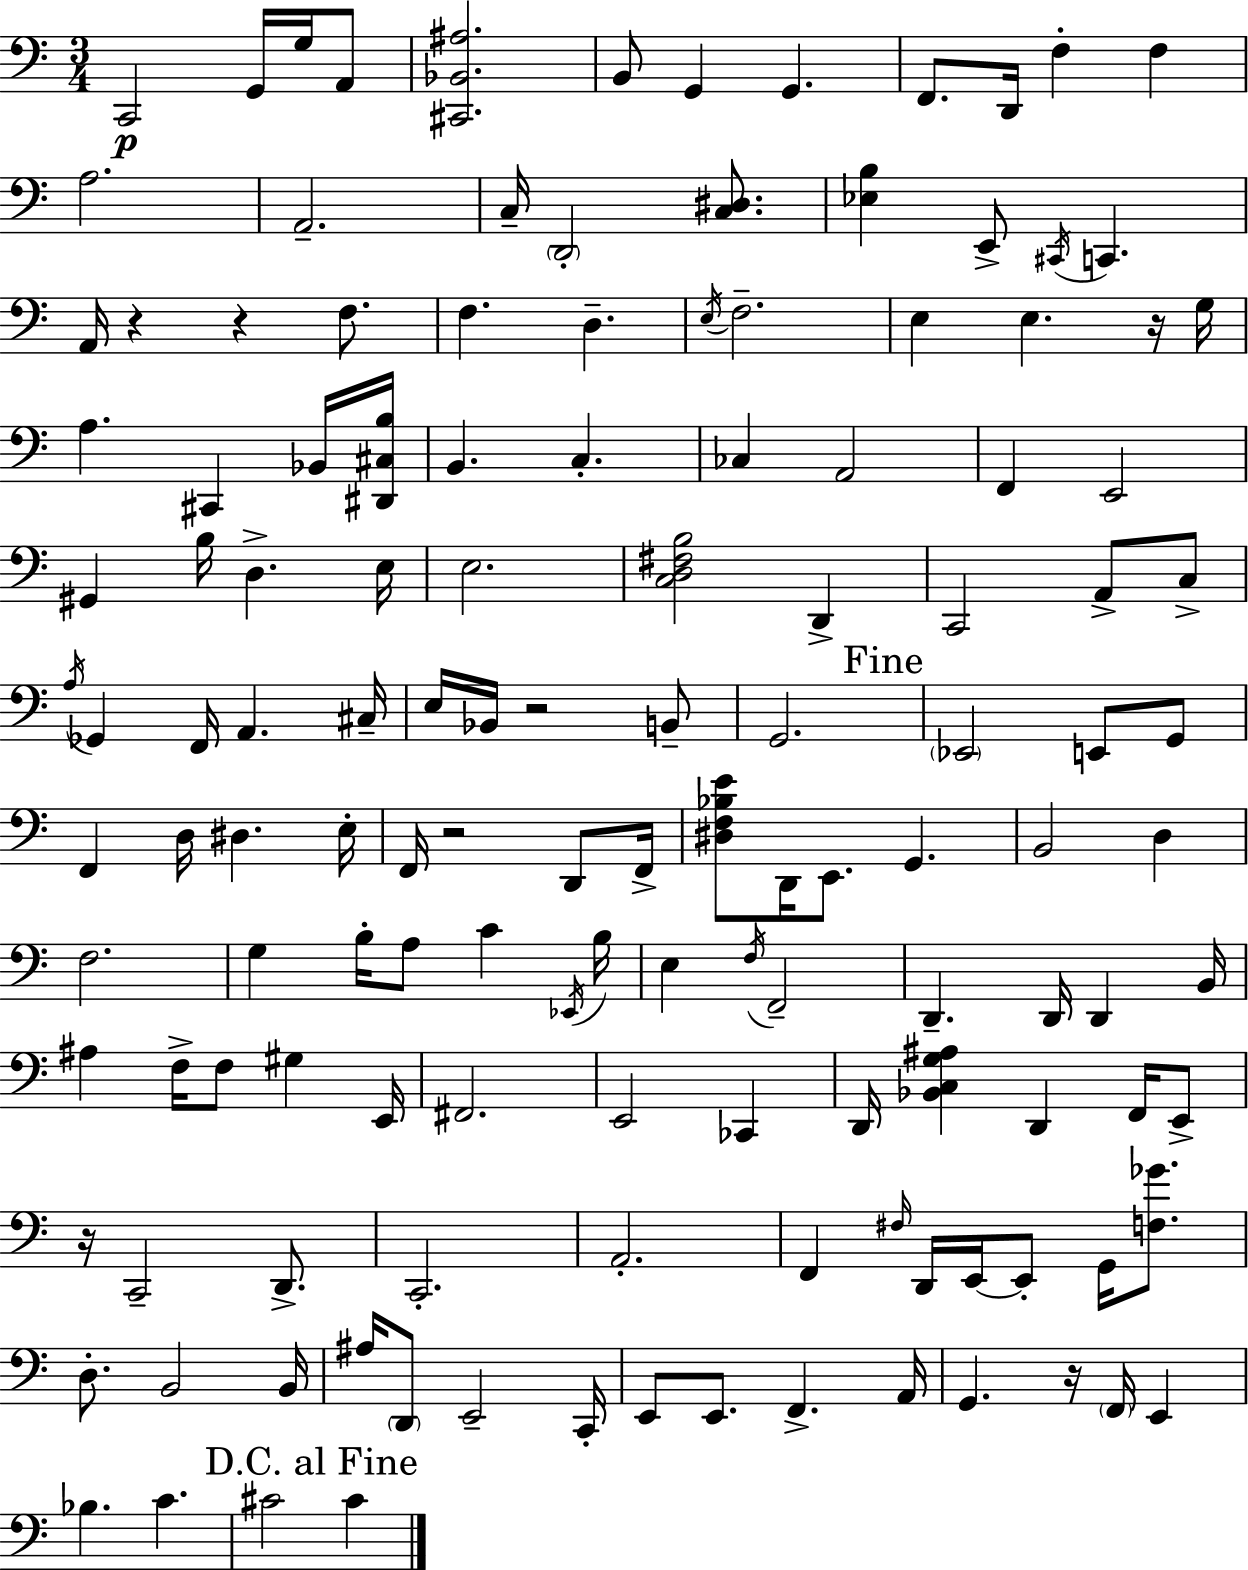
X:1
T:
M:3/4
L:1/8
K:C clef=bass
!p!C,,4 G,,/2 G,/2 A,, | [^C,,_B,,^A,]6 | B,, G,,2 G,,3 | F,,3/2 D,,/2 .F,2 F,2 |
A,6 | !tenuto!A,,6 | !tenuto!C,/2 .D,,4 [C,^D,]3/2 | [_E,B,]2 !accent!=E,, {/^C,,/2} =C,,3 |
A,,/2 z2 z2 F,3/2 | F,3 !tenuto!D,3 | {/E,/2} !tenuto!F,6 | E,2 E,3 z/2 G,/2 |
A,3 ^C,,2 _B,,/2 [^D,,^C,=B,]/2 | B,,3 .C,3 | _C,2 A,,4 | F,,2 E,,4 |
^G,,2 B,/2 !accent!D,3 E,/2 | E,6 | [C,D,^F,B,]4 !accent!D,,2 | C,,4 !accent!A,, !accent!C, |
{/A,/2} _G,,2 F,,/2 A,,3 !tenuto!^C,/2 | E,/2 _B,,/2 z4 !tenuto!=B,, | G,,6 "^Fine"| _E,,4 =E,, G,, |
F,,2 D,/2 ^D,3 .E,/2 | F,,/2 z4 D,, !accent!F,,/2 | [^D,F,_B,E] =D,,/2 E,,3/2 G,,3 | B,,4 D,2 |
F,6 | G,2 .B,/2 A, C2 {/_E,,/2} B,/2 | E,2 {/F,/2} !tenuto!F,,4 | !tenuto!D,,3 D,,/2 D,,2 B,,/2 |
^A,2 !accent!F,/2 F, ^G,2 E,,/2 | ^F,,6 | E,,4 _C,,2 | D,,/2 [_B,,C,G,^A,]2 D,,2 F,,/2 !accent!E,, |
z/2 !tenuto!C,,4 !accent!D,,3/2 | .C,,6 | .A,,6 | F,,2 {^F,/2} D,,/2 E,,/2- .E,, G,,/2 [=F,_G]3/2 |
.D,3/2 B,,4 B,,/2 | ^A,/2 D,, !tenuto!E,,4 .C,,/2 | E,, E,,3/2 !accent!F,,3 A,,/2 | G,,3 z/2 F,,/2 E,,2 |
_B,3 C3 | ^C4 ^C2 "^D.C. al Fine"|]